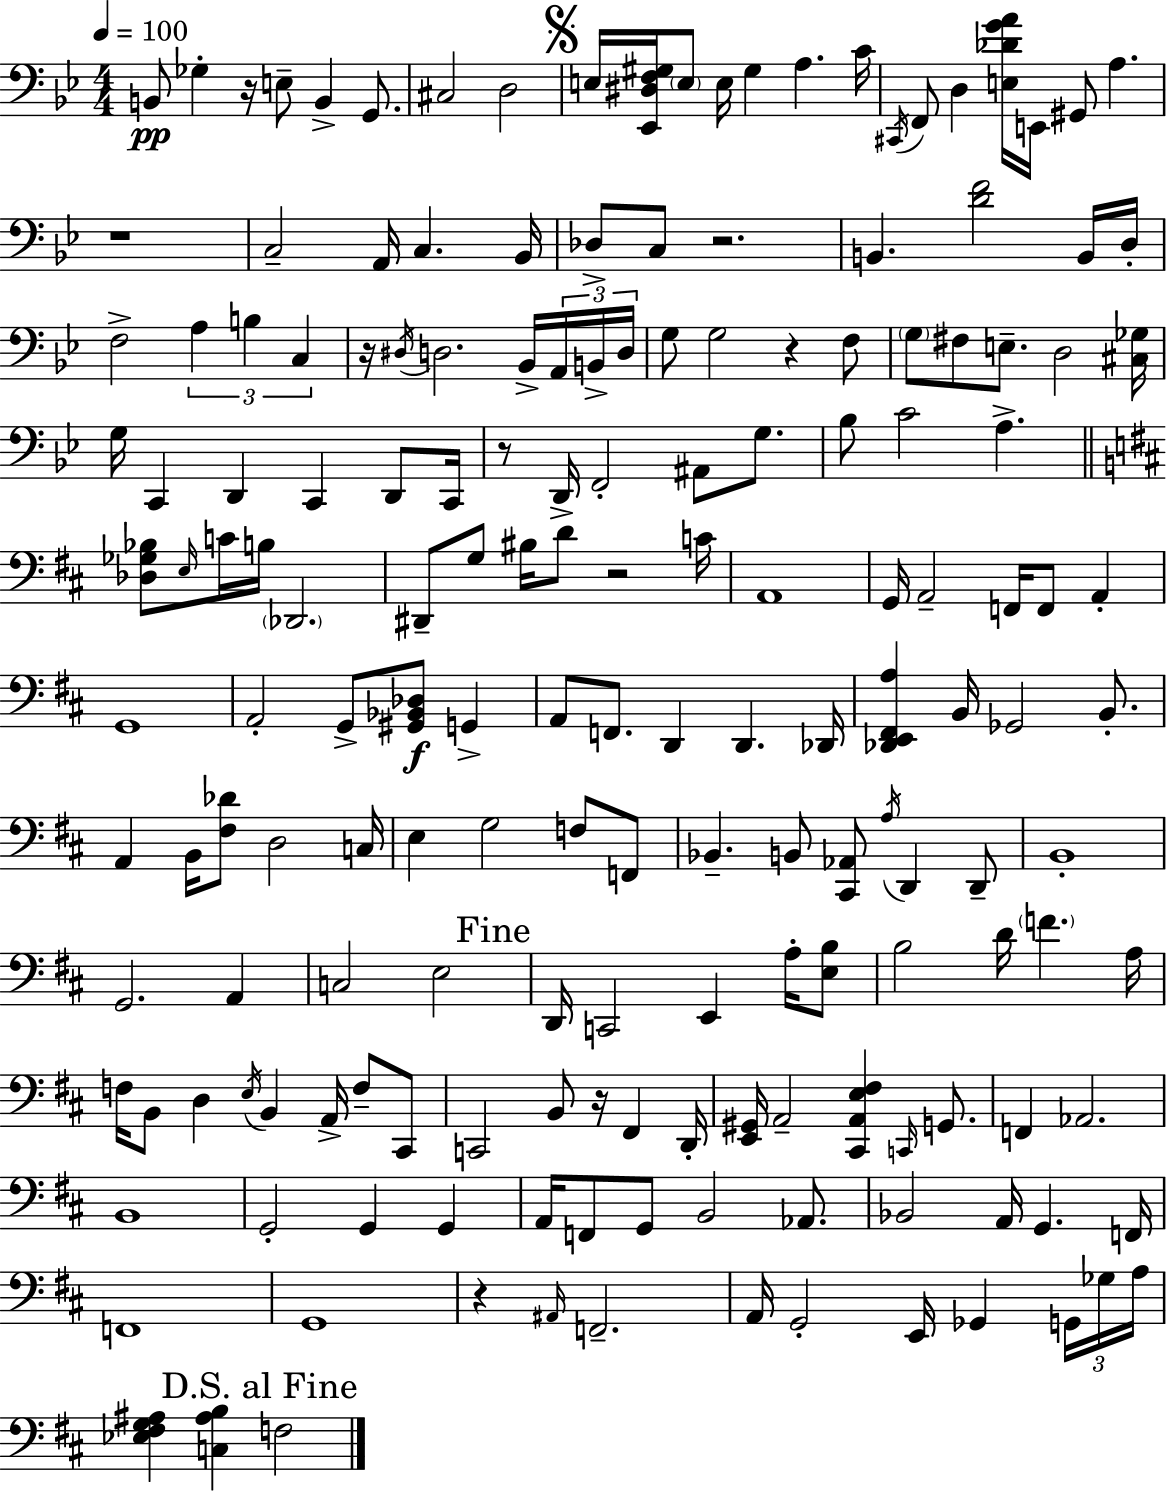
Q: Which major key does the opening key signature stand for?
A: Bb major